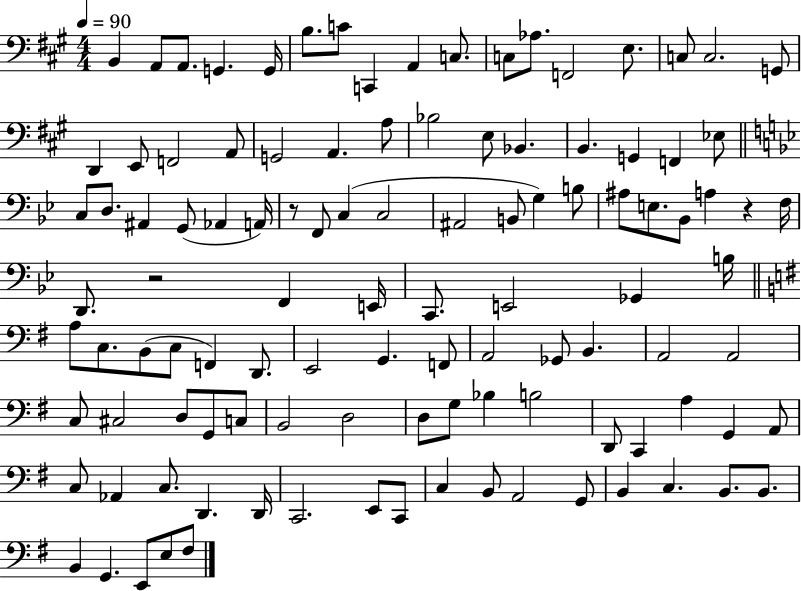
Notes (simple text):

B2/q A2/e A2/e. G2/q. G2/s B3/e. C4/e C2/q A2/q C3/e. C3/e Ab3/e. F2/h E3/e. C3/e C3/h. G2/e D2/q E2/e F2/h A2/e G2/h A2/q. A3/e Bb3/h E3/e Bb2/q. B2/q. G2/q F2/q Eb3/e C3/e D3/e. A#2/q G2/e Ab2/q A2/s R/e F2/e C3/q C3/h A#2/h B2/e G3/q B3/e A#3/e E3/e. Bb2/e A3/q R/q F3/s D2/e. R/h F2/q E2/s C2/e. E2/h Gb2/q B3/s A3/e C3/e. B2/e C3/e F2/q D2/e. E2/h G2/q. F2/e A2/h Gb2/e B2/q. A2/h A2/h C3/e C#3/h D3/e G2/e C3/e B2/h D3/h D3/e G3/e Bb3/q B3/h D2/e C2/q A3/q G2/q A2/e C3/e Ab2/q C3/e. D2/q. D2/s C2/h. E2/e C2/e C3/q B2/e A2/h G2/e B2/q C3/q. B2/e. B2/e. B2/q G2/q. E2/e E3/e F#3/e